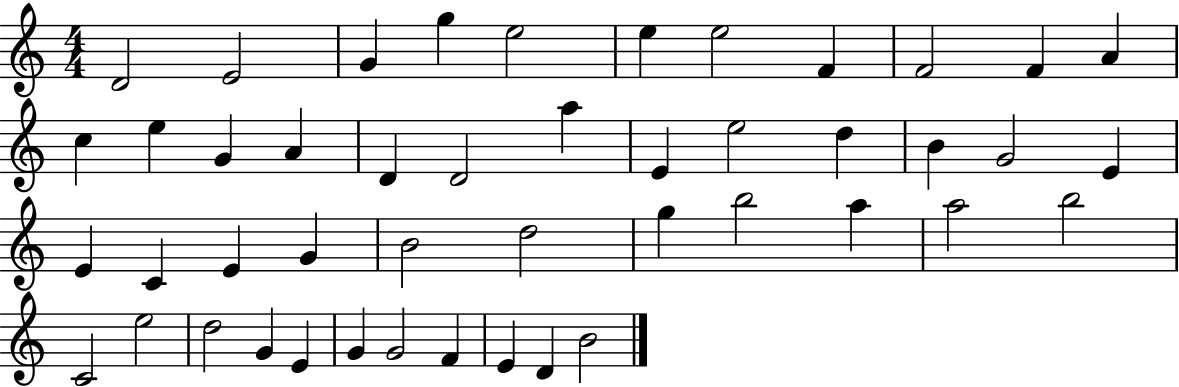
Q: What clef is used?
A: treble